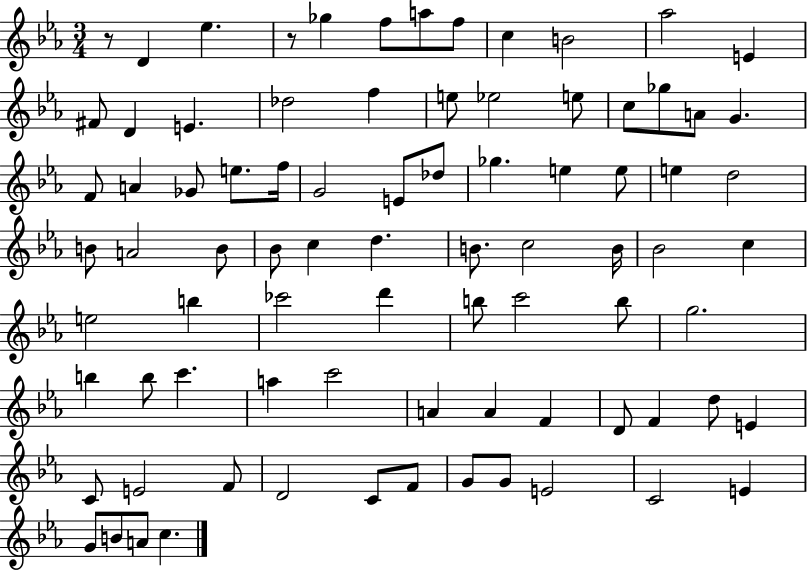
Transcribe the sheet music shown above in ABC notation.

X:1
T:
M:3/4
L:1/8
K:Eb
z D2 e3 | z _g2 f =a f | c2 =B4 | a4 =E2 |
^F D2 =E3 | _d4 f2 | =e _e4 =e | c _g =A =G3 |
F =A2 _G =e3/2 f/2 | G4 =E _d | _g3 =e2 =e | =e2 d4 |
=B =A4 =B | B c2 d3 | =B3/2 c4 =B/2 | B4 c2 |
=e4 =b2 | _c'4 d'2 | =b c'4 =b | g6 |
=b2 =b c'3 | =a2 c'4 | =A2 =A2 F2 | D F2 d =E2 |
C =E4 F | D4 C F | G G =E4 | C4 =E2 |
G =B =A c3 |]